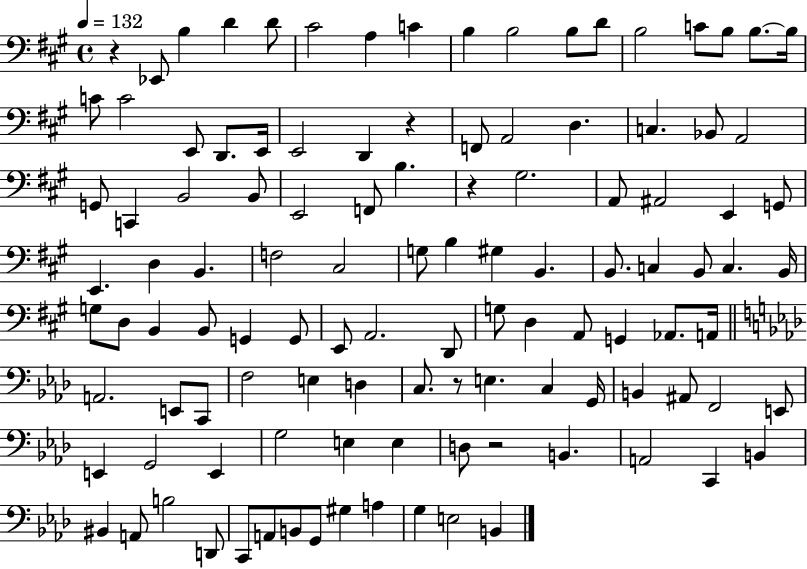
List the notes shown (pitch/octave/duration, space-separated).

R/q Eb2/e B3/q D4/q D4/e C#4/h A3/q C4/q B3/q B3/h B3/e D4/e B3/h C4/e B3/e B3/e. B3/s C4/e C4/h E2/e D2/e. E2/s E2/h D2/q R/q F2/e A2/h D3/q. C3/q. Bb2/e A2/h G2/e C2/q B2/h B2/e E2/h F2/e B3/q. R/q G#3/h. A2/e A#2/h E2/q G2/e E2/q. D3/q B2/q. F3/h C#3/h G3/e B3/q G#3/q B2/q. B2/e. C3/q B2/e C3/q. B2/s G3/e D3/e B2/q B2/e G2/q G2/e E2/e A2/h. D2/e G3/e D3/q A2/e G2/q Ab2/e. A2/s A2/h. E2/e C2/e F3/h E3/q D3/q C3/e. R/e E3/q. C3/q G2/s B2/q A#2/e F2/h E2/e E2/q G2/h E2/q G3/h E3/q E3/q D3/e R/h B2/q. A2/h C2/q B2/q B#2/q A2/e B3/h D2/e C2/e A2/e B2/e G2/e G#3/q A3/q G3/q E3/h B2/q